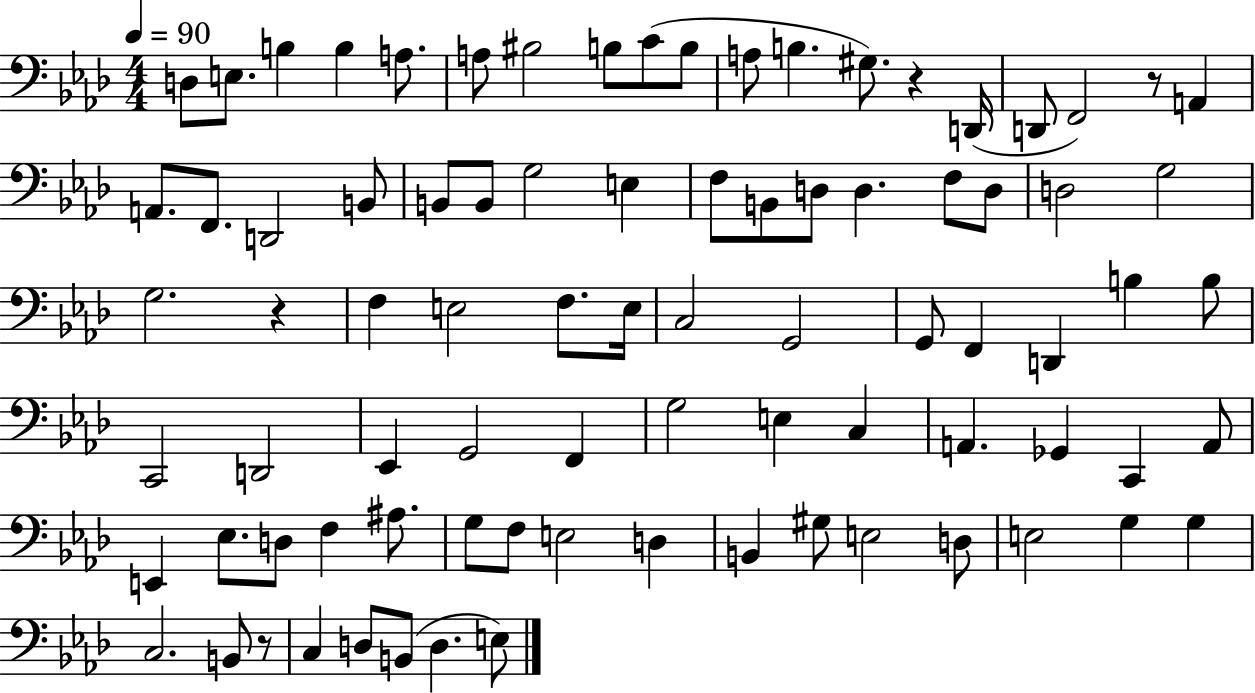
{
  \clef bass
  \numericTimeSignature
  \time 4/4
  \key aes \major
  \tempo 4 = 90
  d8 e8. b4 b4 a8. | a8 bis2 b8 c'8( b8 | a8 b4. gis8.) r4 d,16( | d,8 f,2) r8 a,4 | \break a,8. f,8. d,2 b,8 | b,8 b,8 g2 e4 | f8 b,8 d8 d4. f8 d8 | d2 g2 | \break g2. r4 | f4 e2 f8. e16 | c2 g,2 | g,8 f,4 d,4 b4 b8 | \break c,2 d,2 | ees,4 g,2 f,4 | g2 e4 c4 | a,4. ges,4 c,4 a,8 | \break e,4 ees8. d8 f4 ais8. | g8 f8 e2 d4 | b,4 gis8 e2 d8 | e2 g4 g4 | \break c2. b,8 r8 | c4 d8 b,8( d4. e8) | \bar "|."
}